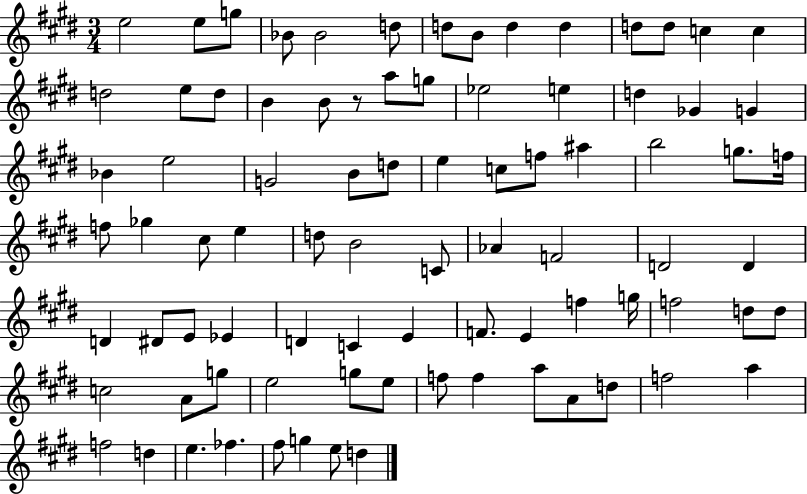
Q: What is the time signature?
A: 3/4